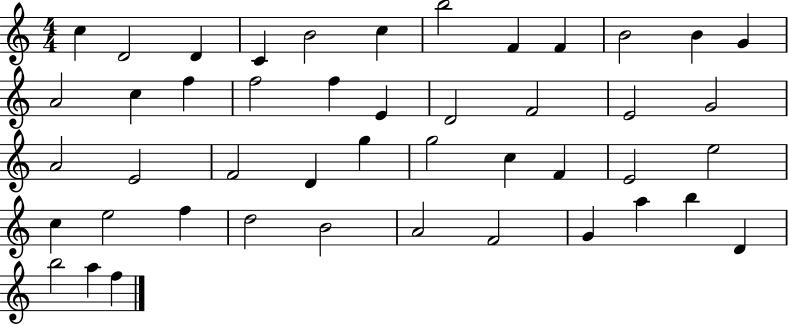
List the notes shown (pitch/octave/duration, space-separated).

C5/q D4/h D4/q C4/q B4/h C5/q B5/h F4/q F4/q B4/h B4/q G4/q A4/h C5/q F5/q F5/h F5/q E4/q D4/h F4/h E4/h G4/h A4/h E4/h F4/h D4/q G5/q G5/h C5/q F4/q E4/h E5/h C5/q E5/h F5/q D5/h B4/h A4/h F4/h G4/q A5/q B5/q D4/q B5/h A5/q F5/q